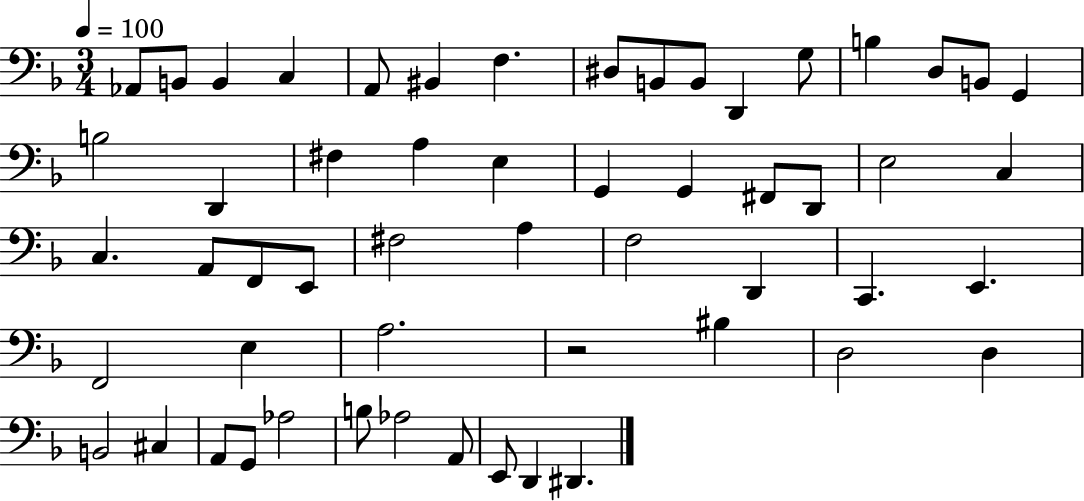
{
  \clef bass
  \numericTimeSignature
  \time 3/4
  \key f \major
  \tempo 4 = 100
  aes,8 b,8 b,4 c4 | a,8 bis,4 f4. | dis8 b,8 b,8 d,4 g8 | b4 d8 b,8 g,4 | \break b2 d,4 | fis4 a4 e4 | g,4 g,4 fis,8 d,8 | e2 c4 | \break c4. a,8 f,8 e,8 | fis2 a4 | f2 d,4 | c,4. e,4. | \break f,2 e4 | a2. | r2 bis4 | d2 d4 | \break b,2 cis4 | a,8 g,8 aes2 | b8 aes2 a,8 | e,8 d,4 dis,4. | \break \bar "|."
}